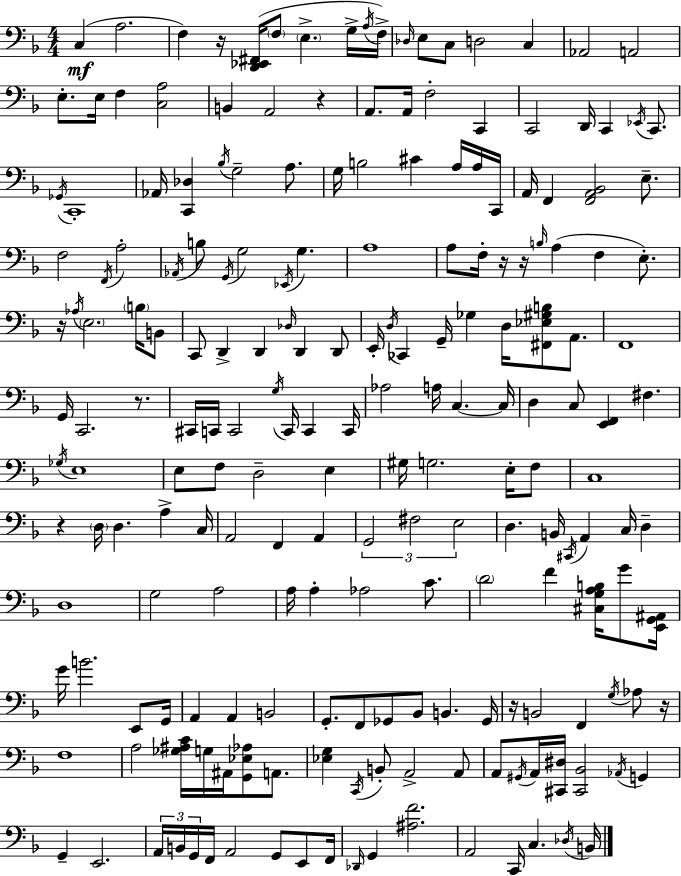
{
  \clef bass
  \numericTimeSignature
  \time 4/4
  \key d \minor
  c4(\mf a2. | f4) r16 <d, ees, fis,>16( \parenthesize f8 \parenthesize e4.-> g16-> \acciaccatura { a16 }) f16-> | \grace { des16 } e8 c8 d2 c4 | aes,2 a,2 | \break e8.-. e16 f4 <c a>2 | b,4 a,2 r4 | a,8. a,16 f2-. c,4 | c,2 d,16 c,4 \acciaccatura { ees,16 } c,8. | \break \acciaccatura { ges,16 } c,1-. | aes,16 <c, des>4 \acciaccatura { bes16 } g2-- a8. | g16 b2 cis'4 a16 a16 c,16 | a,16 f,4 <f, a, bes,>2 e8.-- | \break f2 \acciaccatura { f,16 } a2-. | \acciaccatura { aes,16 } b8 \acciaccatura { g,16 } g2 \acciaccatura { ees,16 } g4. | a1 | a8 f16-. r16 r16 \grace { b16 }( a4 f4 e8.-.) | \break r16 \acciaccatura { aes16 } \parenthesize e2. \parenthesize b16 b,8 | c,8 d,4-> d,4 \grace { des16 } d,4 d,8 | e,16-. \acciaccatura { d16 } ces,4 g,16-- ges4 d16 <fis, ees gis b>8 a,8. | f,1 | \break g,16 c,2. r8. | cis,16 c,16 c,2 \acciaccatura { g16 } c,16 c,4 c,16 | aes2 a16 c4.~ c16 | d4 c8 <e, f,>4 fis4. | \break \acciaccatura { ges16 } e1 | e8 f8 d2-- e4 | gis16 g2. e16-. f8 | c1 | \break r4 \parenthesize d16 d4. a4-> c16 | a,2 f,4 a,4 | \tuplet 3/2 { g,2 fis2 e2 } | d4. b,16 \acciaccatura { cis,16 } a,4 c16 d4-- | \break d1 | g2 a2 | a16 a4-. aes2 c'8. | \parenthesize d'2 f'4 <cis g a b>16 g'8 <e, g, ais,>16 | \break g'16 b'2. e,8 g,16 | a,4 a,4 b,2 | g,8.-. f,8 ges,8 bes,8 b,4. ges,16 | r16 b,2 f,4 \acciaccatura { g16 } aes8 r16 | \break f1 | a2 <ges ais c'>16 g16 ais,16 <g, ees aes>8 a,8. | <ees g>4 \acciaccatura { c,16 } b,8-. a,2-> a,8 | a,8 \acciaccatura { gis,16 } a,16 <cis, dis>16 <cis, bes,>2 \acciaccatura { aes,16 } g,4 | \break g,4-- e,2. | \tuplet 3/2 { a,16 b,16 g,16 } f,16 a,2 g,8 e,8 f,16 | \grace { des,16 } g,4 <ais f'>2. | a,2 c,16 c4. \acciaccatura { des16 } b,16 | \break \bar "|."
}